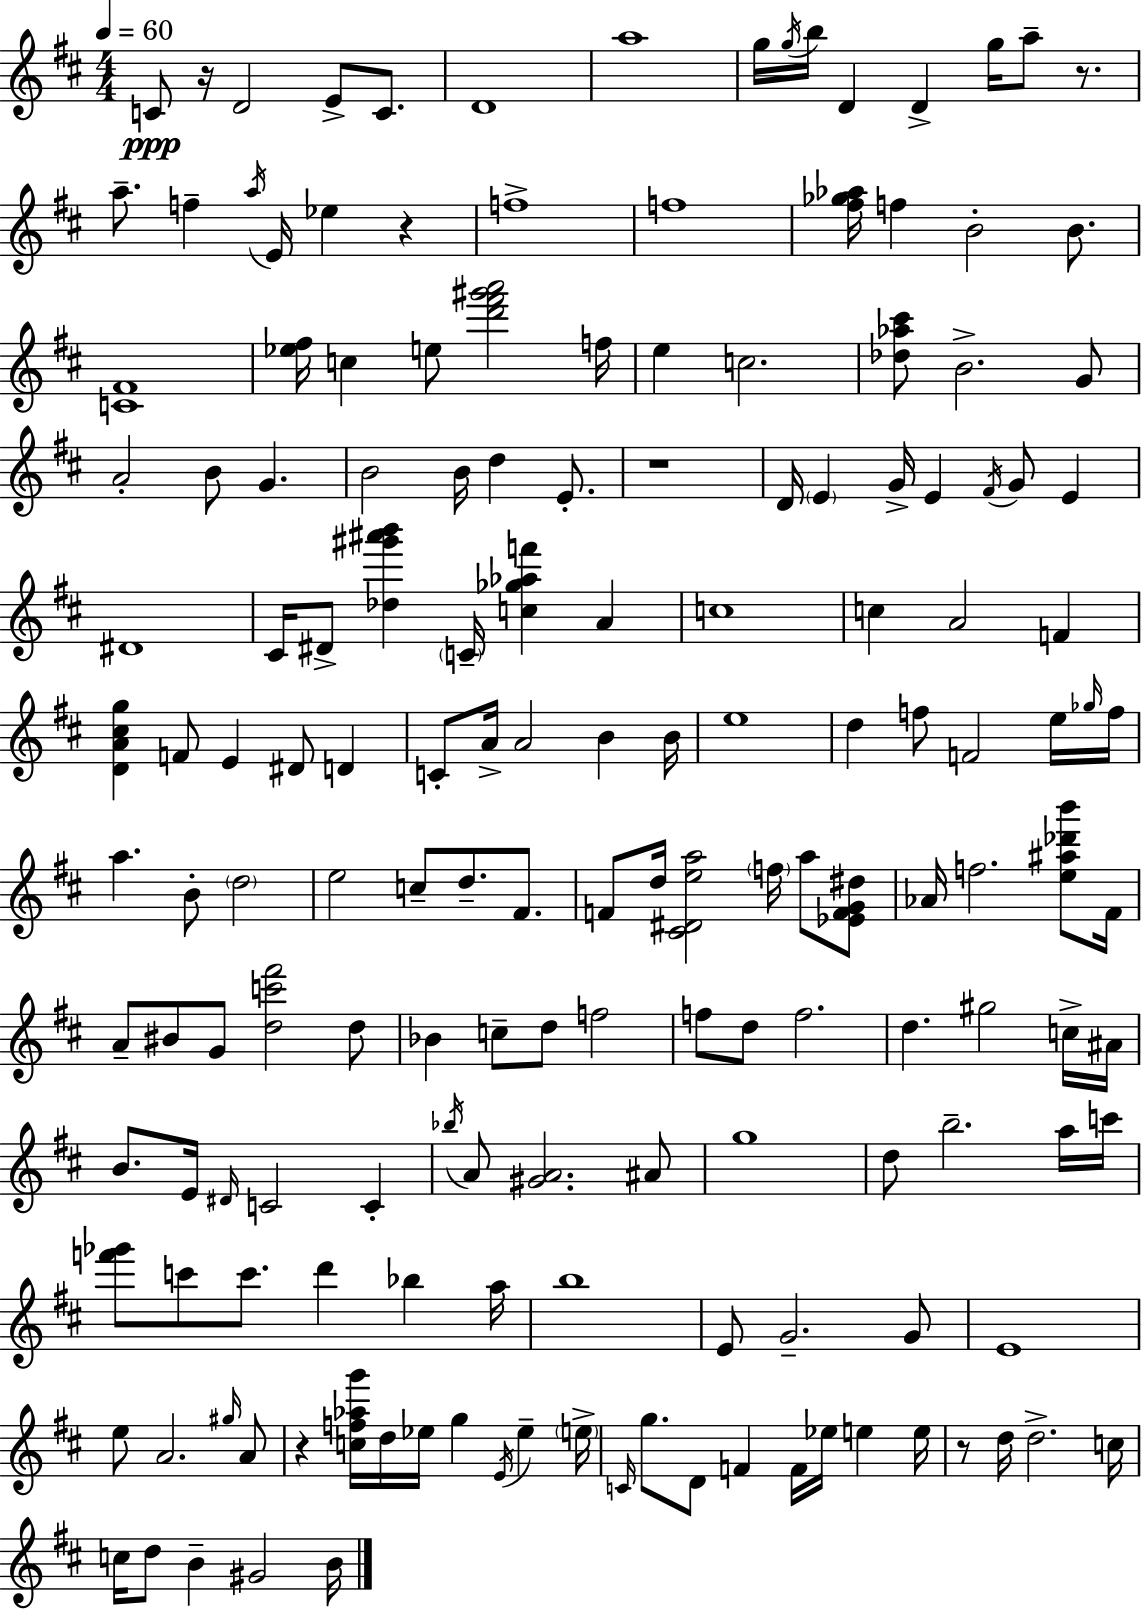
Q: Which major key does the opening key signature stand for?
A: D major